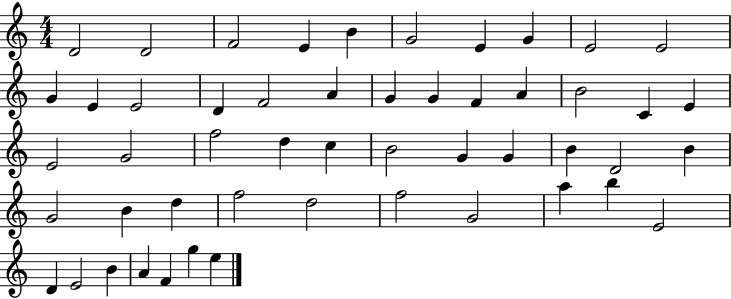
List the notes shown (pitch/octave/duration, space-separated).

D4/h D4/h F4/h E4/q B4/q G4/h E4/q G4/q E4/h E4/h G4/q E4/q E4/h D4/q F4/h A4/q G4/q G4/q F4/q A4/q B4/h C4/q E4/q E4/h G4/h F5/h D5/q C5/q B4/h G4/q G4/q B4/q D4/h B4/q G4/h B4/q D5/q F5/h D5/h F5/h G4/h A5/q B5/q E4/h D4/q E4/h B4/q A4/q F4/q G5/q E5/q